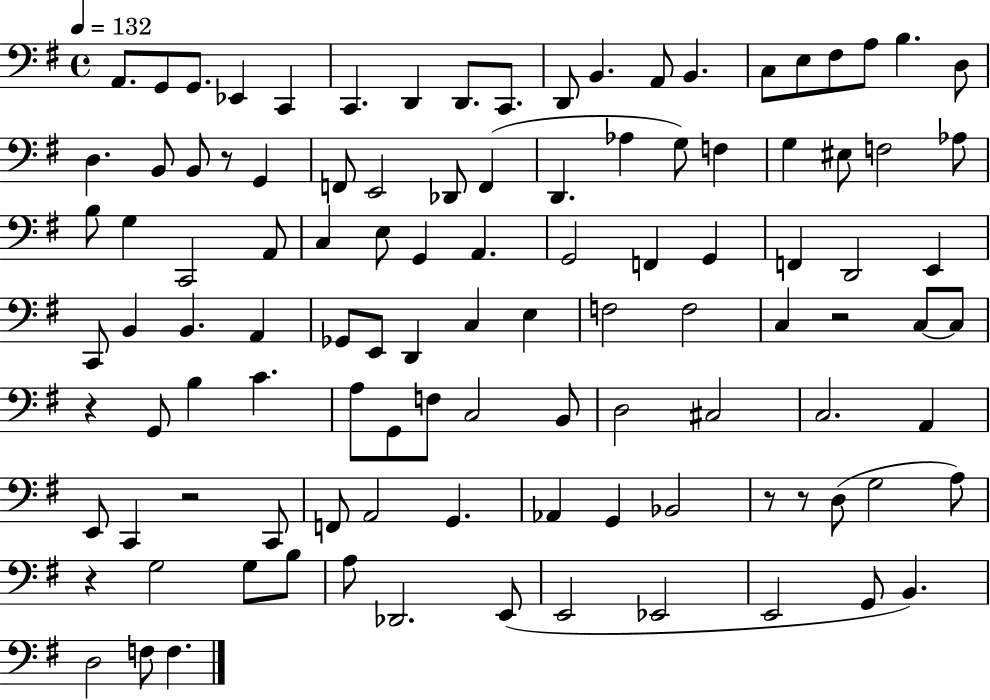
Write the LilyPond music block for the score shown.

{
  \clef bass
  \time 4/4
  \defaultTimeSignature
  \key g \major
  \tempo 4 = 132
  a,8. g,8 g,8. ees,4 c,4 | c,4. d,4 d,8. c,8. | d,8 b,4. a,8 b,4. | c8 e8 fis8 a8 b4. d8 | \break d4. b,8 b,8 r8 g,4 | f,8 e,2 des,8 f,4( | d,4. aes4 g8) f4 | g4 eis8 f2 aes8 | \break b8 g4 c,2 a,8 | c4 e8 g,4 a,4. | g,2 f,4 g,4 | f,4 d,2 e,4 | \break c,8 b,4 b,4. a,4 | ges,8 e,8 d,4 c4 e4 | f2 f2 | c4 r2 c8~ c8 | \break r4 g,8 b4 c'4. | a8 g,8 f8 c2 b,8 | d2 cis2 | c2. a,4 | \break e,8 c,4 r2 c,8 | f,8 a,2 g,4. | aes,4 g,4 bes,2 | r8 r8 d8( g2 a8) | \break r4 g2 g8 b8 | a8 des,2. e,8( | e,2 ees,2 | e,2 g,8 b,4.) | \break d2 f8 f4. | \bar "|."
}